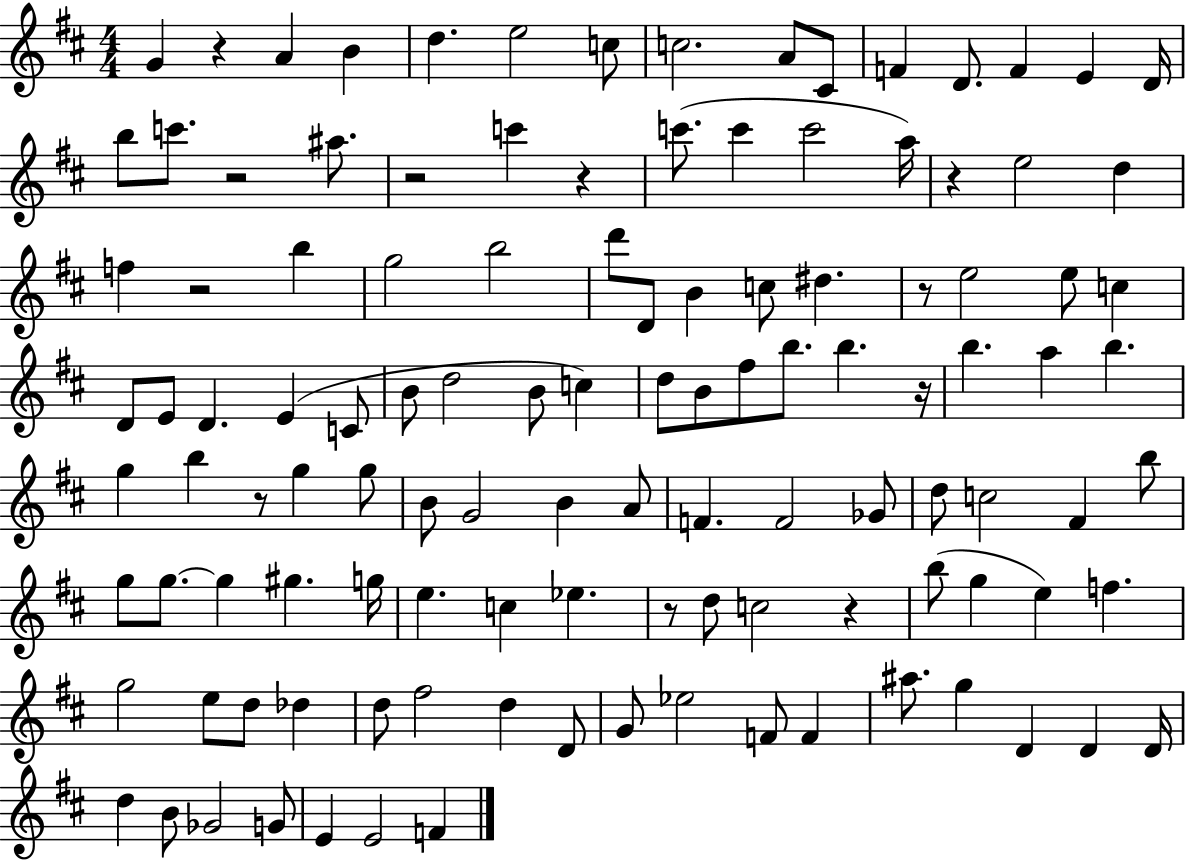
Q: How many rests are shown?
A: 11